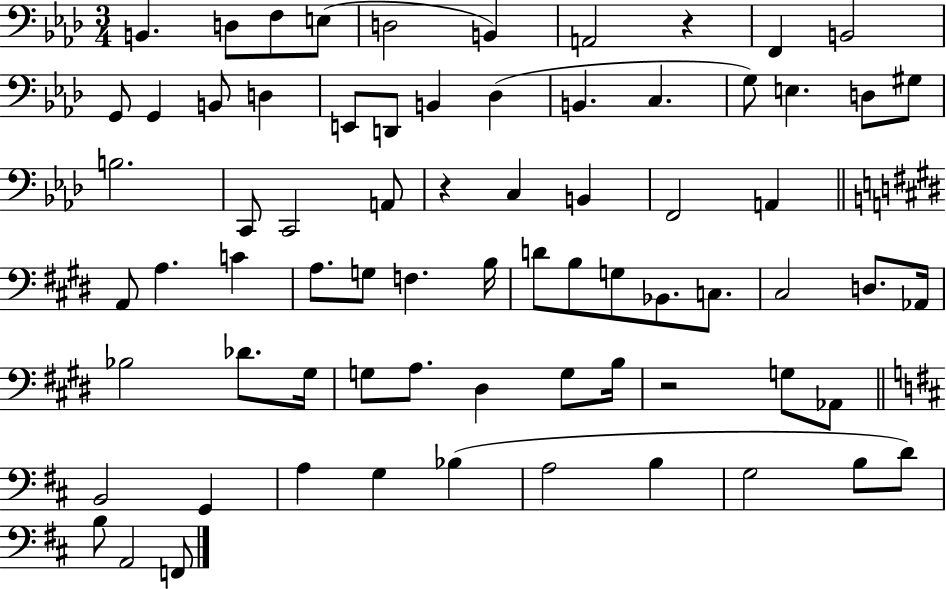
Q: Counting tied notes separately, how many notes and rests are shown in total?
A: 72